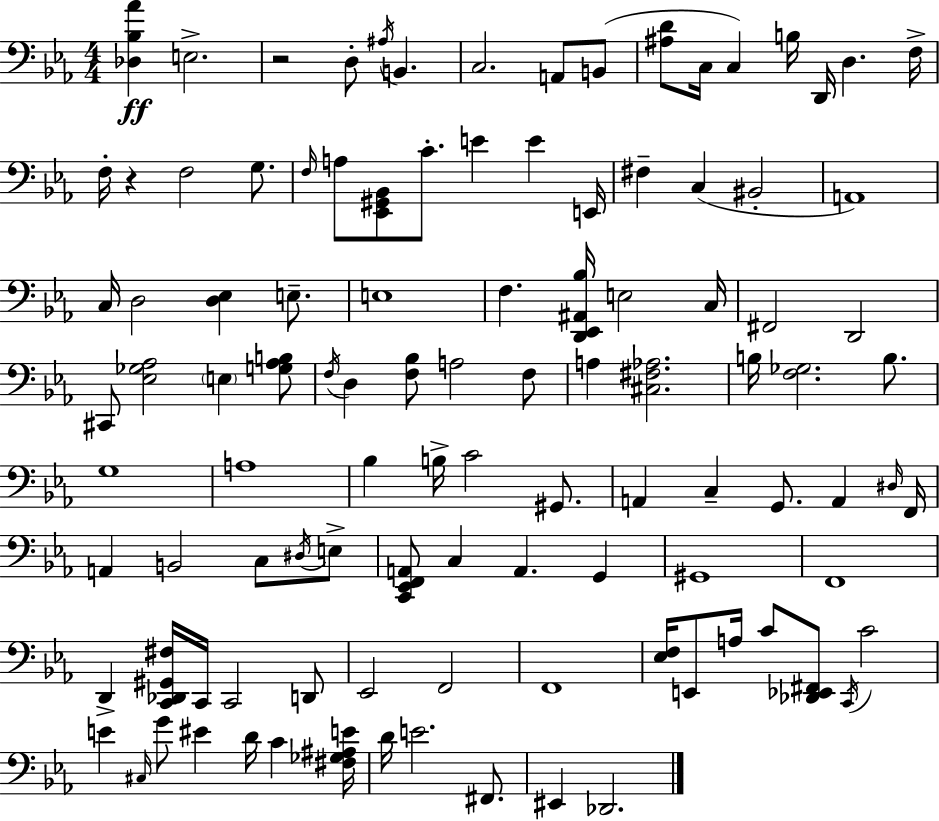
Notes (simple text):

[Db3,Bb3,Ab4]/q E3/h. R/h D3/e {A#3/s} B2/q. C3/h. A2/e B2/e [A#3,D4]/e C3/s C3/q B3/s D2/s D3/q. F3/s F3/s R/q F3/h G3/e. {F3/s} A3/e [Eb2,G#2,Bb2]/e C4/e. E4/q E4/q E2/s F#3/q C3/q B#2/h A2/w C3/s D3/h [D3,Eb3]/q E3/e. E3/w F3/q. [D2,Eb2,A#2,Bb3]/s E3/h C3/s F#2/h D2/h C#2/e [Eb3,Gb3,Ab3]/h E3/q [G3,Ab3,B3]/e {F3/s} D3/q [F3,Bb3]/e A3/h F3/e A3/q [C#3,F#3,Ab3]/h. B3/s [F3,Gb3]/h. B3/e. G3/w A3/w Bb3/q B3/s C4/h G#2/e. A2/q C3/q G2/e. A2/q {D#3/s} F2/s A2/q B2/h C3/e {D#3/s} E3/e [C2,Eb2,F2,A2]/e C3/q A2/q. G2/q G#2/w F2/w D2/q [C2,Db2,G#2,F#3]/s C2/s C2/h D2/e Eb2/h F2/h F2/w [Eb3,F3]/s E2/e A3/s C4/e [Db2,Eb2,F#2]/e {C2/s} C4/h E4/q {C#3/s} G4/e E#4/q D4/s C4/q [F#3,Gb3,A#3,E4]/s D4/s E4/h. F#2/e. E#2/q Db2/h.